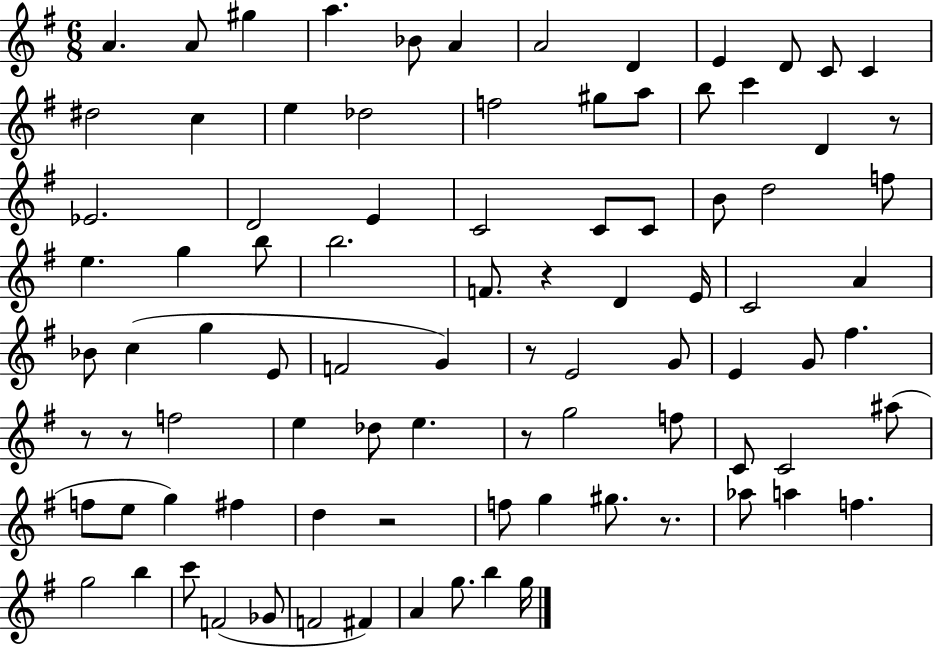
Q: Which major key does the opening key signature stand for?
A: G major